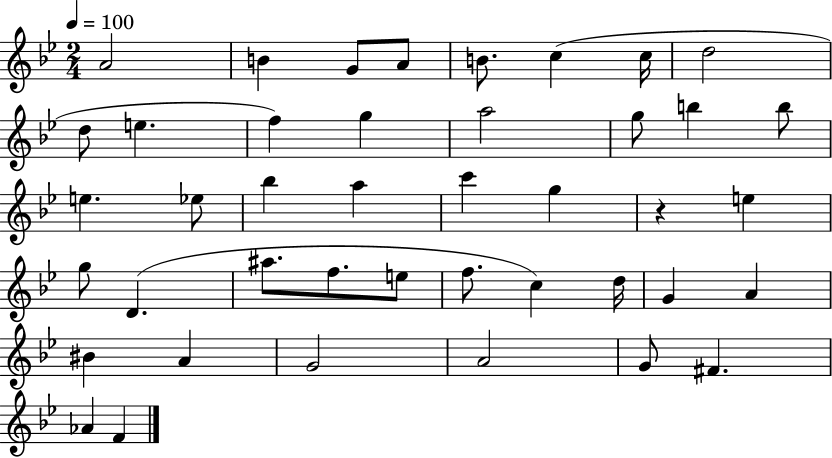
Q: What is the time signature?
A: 2/4